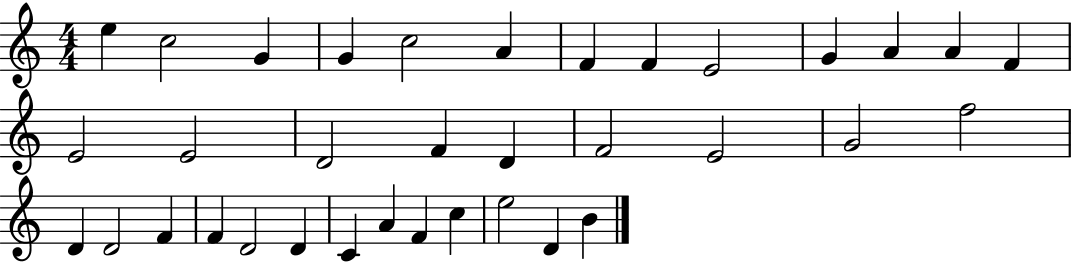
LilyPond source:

{
  \clef treble
  \numericTimeSignature
  \time 4/4
  \key c \major
  e''4 c''2 g'4 | g'4 c''2 a'4 | f'4 f'4 e'2 | g'4 a'4 a'4 f'4 | \break e'2 e'2 | d'2 f'4 d'4 | f'2 e'2 | g'2 f''2 | \break d'4 d'2 f'4 | f'4 d'2 d'4 | c'4 a'4 f'4 c''4 | e''2 d'4 b'4 | \break \bar "|."
}